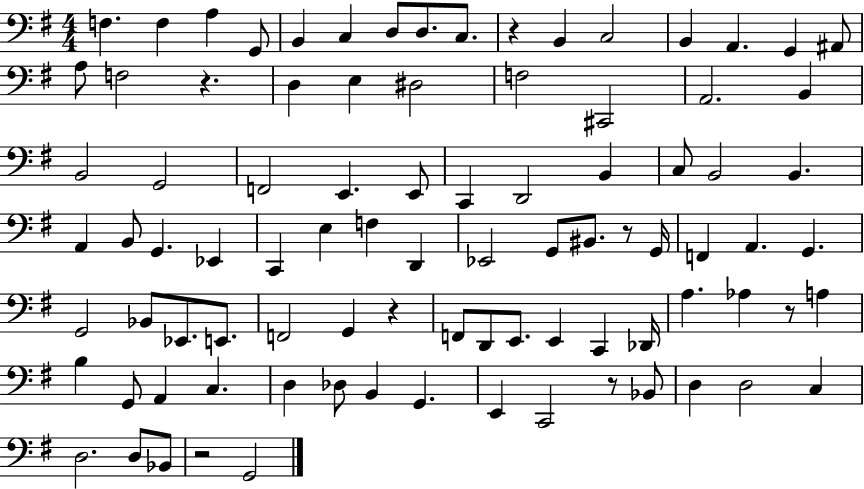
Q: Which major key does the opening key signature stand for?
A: G major